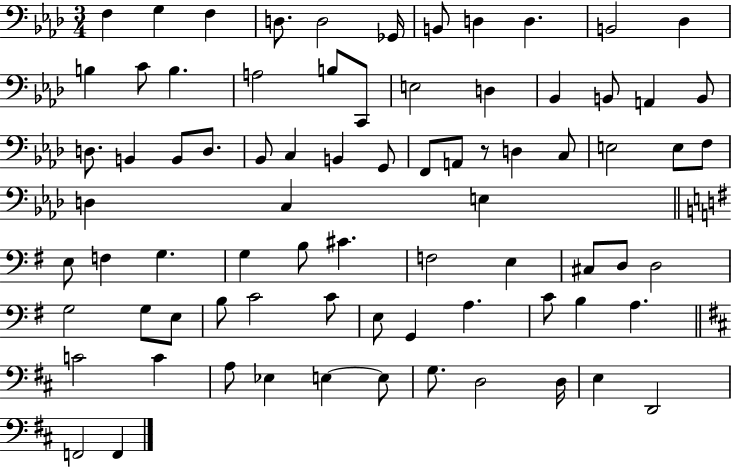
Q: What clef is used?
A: bass